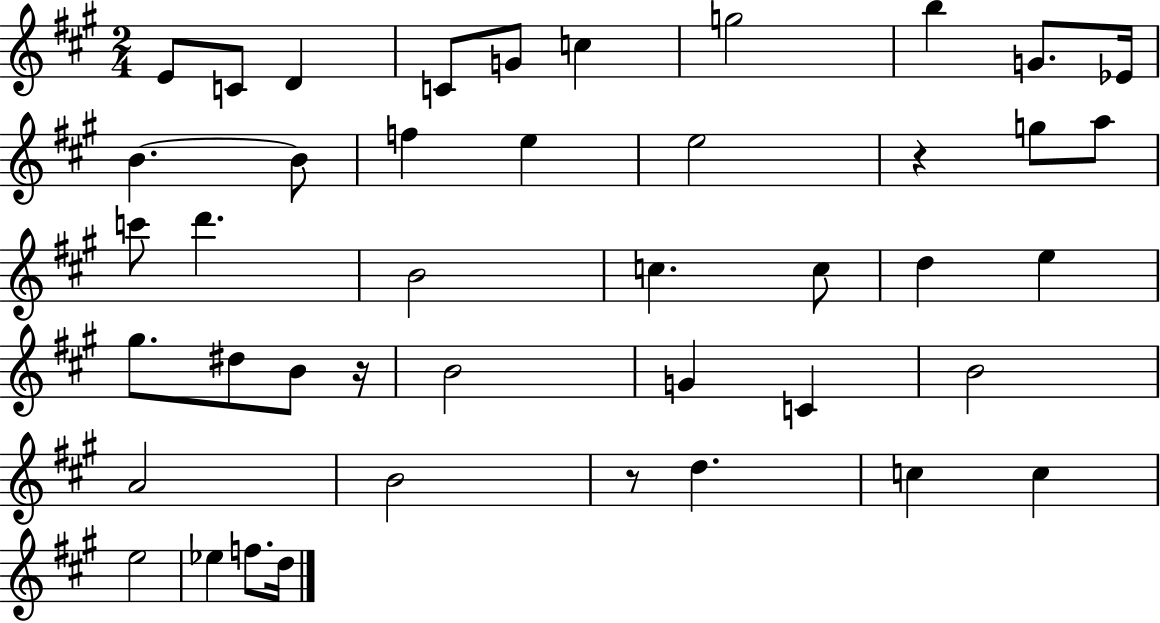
E4/e C4/e D4/q C4/e G4/e C5/q G5/h B5/q G4/e. Eb4/s B4/q. B4/e F5/q E5/q E5/h R/q G5/e A5/e C6/e D6/q. B4/h C5/q. C5/e D5/q E5/q G#5/e. D#5/e B4/e R/s B4/h G4/q C4/q B4/h A4/h B4/h R/e D5/q. C5/q C5/q E5/h Eb5/q F5/e. D5/s